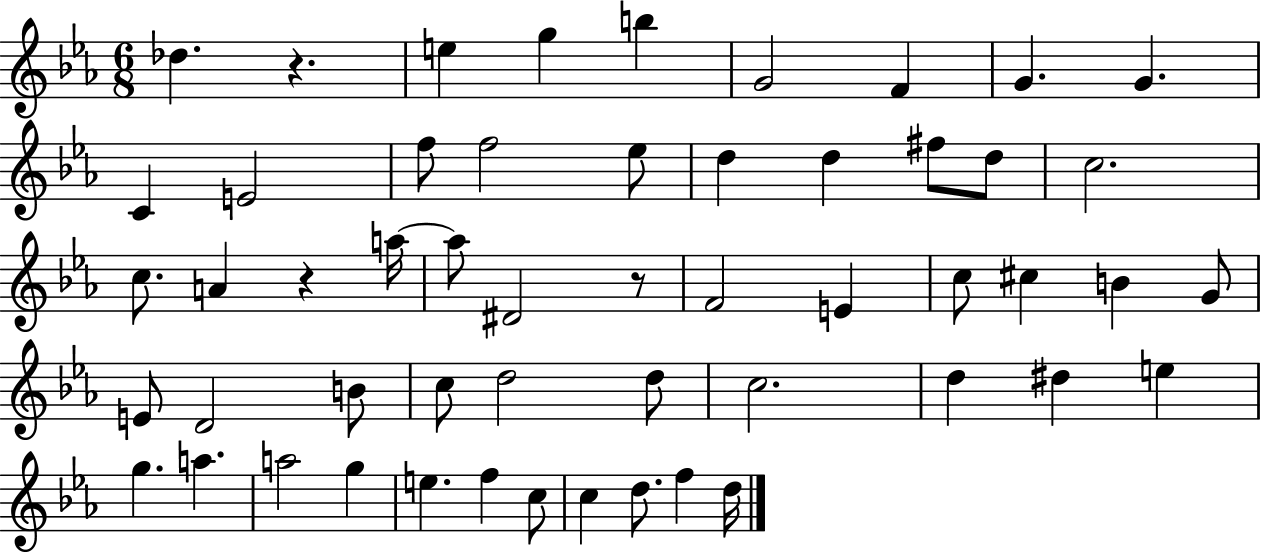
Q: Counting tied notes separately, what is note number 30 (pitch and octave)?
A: E4